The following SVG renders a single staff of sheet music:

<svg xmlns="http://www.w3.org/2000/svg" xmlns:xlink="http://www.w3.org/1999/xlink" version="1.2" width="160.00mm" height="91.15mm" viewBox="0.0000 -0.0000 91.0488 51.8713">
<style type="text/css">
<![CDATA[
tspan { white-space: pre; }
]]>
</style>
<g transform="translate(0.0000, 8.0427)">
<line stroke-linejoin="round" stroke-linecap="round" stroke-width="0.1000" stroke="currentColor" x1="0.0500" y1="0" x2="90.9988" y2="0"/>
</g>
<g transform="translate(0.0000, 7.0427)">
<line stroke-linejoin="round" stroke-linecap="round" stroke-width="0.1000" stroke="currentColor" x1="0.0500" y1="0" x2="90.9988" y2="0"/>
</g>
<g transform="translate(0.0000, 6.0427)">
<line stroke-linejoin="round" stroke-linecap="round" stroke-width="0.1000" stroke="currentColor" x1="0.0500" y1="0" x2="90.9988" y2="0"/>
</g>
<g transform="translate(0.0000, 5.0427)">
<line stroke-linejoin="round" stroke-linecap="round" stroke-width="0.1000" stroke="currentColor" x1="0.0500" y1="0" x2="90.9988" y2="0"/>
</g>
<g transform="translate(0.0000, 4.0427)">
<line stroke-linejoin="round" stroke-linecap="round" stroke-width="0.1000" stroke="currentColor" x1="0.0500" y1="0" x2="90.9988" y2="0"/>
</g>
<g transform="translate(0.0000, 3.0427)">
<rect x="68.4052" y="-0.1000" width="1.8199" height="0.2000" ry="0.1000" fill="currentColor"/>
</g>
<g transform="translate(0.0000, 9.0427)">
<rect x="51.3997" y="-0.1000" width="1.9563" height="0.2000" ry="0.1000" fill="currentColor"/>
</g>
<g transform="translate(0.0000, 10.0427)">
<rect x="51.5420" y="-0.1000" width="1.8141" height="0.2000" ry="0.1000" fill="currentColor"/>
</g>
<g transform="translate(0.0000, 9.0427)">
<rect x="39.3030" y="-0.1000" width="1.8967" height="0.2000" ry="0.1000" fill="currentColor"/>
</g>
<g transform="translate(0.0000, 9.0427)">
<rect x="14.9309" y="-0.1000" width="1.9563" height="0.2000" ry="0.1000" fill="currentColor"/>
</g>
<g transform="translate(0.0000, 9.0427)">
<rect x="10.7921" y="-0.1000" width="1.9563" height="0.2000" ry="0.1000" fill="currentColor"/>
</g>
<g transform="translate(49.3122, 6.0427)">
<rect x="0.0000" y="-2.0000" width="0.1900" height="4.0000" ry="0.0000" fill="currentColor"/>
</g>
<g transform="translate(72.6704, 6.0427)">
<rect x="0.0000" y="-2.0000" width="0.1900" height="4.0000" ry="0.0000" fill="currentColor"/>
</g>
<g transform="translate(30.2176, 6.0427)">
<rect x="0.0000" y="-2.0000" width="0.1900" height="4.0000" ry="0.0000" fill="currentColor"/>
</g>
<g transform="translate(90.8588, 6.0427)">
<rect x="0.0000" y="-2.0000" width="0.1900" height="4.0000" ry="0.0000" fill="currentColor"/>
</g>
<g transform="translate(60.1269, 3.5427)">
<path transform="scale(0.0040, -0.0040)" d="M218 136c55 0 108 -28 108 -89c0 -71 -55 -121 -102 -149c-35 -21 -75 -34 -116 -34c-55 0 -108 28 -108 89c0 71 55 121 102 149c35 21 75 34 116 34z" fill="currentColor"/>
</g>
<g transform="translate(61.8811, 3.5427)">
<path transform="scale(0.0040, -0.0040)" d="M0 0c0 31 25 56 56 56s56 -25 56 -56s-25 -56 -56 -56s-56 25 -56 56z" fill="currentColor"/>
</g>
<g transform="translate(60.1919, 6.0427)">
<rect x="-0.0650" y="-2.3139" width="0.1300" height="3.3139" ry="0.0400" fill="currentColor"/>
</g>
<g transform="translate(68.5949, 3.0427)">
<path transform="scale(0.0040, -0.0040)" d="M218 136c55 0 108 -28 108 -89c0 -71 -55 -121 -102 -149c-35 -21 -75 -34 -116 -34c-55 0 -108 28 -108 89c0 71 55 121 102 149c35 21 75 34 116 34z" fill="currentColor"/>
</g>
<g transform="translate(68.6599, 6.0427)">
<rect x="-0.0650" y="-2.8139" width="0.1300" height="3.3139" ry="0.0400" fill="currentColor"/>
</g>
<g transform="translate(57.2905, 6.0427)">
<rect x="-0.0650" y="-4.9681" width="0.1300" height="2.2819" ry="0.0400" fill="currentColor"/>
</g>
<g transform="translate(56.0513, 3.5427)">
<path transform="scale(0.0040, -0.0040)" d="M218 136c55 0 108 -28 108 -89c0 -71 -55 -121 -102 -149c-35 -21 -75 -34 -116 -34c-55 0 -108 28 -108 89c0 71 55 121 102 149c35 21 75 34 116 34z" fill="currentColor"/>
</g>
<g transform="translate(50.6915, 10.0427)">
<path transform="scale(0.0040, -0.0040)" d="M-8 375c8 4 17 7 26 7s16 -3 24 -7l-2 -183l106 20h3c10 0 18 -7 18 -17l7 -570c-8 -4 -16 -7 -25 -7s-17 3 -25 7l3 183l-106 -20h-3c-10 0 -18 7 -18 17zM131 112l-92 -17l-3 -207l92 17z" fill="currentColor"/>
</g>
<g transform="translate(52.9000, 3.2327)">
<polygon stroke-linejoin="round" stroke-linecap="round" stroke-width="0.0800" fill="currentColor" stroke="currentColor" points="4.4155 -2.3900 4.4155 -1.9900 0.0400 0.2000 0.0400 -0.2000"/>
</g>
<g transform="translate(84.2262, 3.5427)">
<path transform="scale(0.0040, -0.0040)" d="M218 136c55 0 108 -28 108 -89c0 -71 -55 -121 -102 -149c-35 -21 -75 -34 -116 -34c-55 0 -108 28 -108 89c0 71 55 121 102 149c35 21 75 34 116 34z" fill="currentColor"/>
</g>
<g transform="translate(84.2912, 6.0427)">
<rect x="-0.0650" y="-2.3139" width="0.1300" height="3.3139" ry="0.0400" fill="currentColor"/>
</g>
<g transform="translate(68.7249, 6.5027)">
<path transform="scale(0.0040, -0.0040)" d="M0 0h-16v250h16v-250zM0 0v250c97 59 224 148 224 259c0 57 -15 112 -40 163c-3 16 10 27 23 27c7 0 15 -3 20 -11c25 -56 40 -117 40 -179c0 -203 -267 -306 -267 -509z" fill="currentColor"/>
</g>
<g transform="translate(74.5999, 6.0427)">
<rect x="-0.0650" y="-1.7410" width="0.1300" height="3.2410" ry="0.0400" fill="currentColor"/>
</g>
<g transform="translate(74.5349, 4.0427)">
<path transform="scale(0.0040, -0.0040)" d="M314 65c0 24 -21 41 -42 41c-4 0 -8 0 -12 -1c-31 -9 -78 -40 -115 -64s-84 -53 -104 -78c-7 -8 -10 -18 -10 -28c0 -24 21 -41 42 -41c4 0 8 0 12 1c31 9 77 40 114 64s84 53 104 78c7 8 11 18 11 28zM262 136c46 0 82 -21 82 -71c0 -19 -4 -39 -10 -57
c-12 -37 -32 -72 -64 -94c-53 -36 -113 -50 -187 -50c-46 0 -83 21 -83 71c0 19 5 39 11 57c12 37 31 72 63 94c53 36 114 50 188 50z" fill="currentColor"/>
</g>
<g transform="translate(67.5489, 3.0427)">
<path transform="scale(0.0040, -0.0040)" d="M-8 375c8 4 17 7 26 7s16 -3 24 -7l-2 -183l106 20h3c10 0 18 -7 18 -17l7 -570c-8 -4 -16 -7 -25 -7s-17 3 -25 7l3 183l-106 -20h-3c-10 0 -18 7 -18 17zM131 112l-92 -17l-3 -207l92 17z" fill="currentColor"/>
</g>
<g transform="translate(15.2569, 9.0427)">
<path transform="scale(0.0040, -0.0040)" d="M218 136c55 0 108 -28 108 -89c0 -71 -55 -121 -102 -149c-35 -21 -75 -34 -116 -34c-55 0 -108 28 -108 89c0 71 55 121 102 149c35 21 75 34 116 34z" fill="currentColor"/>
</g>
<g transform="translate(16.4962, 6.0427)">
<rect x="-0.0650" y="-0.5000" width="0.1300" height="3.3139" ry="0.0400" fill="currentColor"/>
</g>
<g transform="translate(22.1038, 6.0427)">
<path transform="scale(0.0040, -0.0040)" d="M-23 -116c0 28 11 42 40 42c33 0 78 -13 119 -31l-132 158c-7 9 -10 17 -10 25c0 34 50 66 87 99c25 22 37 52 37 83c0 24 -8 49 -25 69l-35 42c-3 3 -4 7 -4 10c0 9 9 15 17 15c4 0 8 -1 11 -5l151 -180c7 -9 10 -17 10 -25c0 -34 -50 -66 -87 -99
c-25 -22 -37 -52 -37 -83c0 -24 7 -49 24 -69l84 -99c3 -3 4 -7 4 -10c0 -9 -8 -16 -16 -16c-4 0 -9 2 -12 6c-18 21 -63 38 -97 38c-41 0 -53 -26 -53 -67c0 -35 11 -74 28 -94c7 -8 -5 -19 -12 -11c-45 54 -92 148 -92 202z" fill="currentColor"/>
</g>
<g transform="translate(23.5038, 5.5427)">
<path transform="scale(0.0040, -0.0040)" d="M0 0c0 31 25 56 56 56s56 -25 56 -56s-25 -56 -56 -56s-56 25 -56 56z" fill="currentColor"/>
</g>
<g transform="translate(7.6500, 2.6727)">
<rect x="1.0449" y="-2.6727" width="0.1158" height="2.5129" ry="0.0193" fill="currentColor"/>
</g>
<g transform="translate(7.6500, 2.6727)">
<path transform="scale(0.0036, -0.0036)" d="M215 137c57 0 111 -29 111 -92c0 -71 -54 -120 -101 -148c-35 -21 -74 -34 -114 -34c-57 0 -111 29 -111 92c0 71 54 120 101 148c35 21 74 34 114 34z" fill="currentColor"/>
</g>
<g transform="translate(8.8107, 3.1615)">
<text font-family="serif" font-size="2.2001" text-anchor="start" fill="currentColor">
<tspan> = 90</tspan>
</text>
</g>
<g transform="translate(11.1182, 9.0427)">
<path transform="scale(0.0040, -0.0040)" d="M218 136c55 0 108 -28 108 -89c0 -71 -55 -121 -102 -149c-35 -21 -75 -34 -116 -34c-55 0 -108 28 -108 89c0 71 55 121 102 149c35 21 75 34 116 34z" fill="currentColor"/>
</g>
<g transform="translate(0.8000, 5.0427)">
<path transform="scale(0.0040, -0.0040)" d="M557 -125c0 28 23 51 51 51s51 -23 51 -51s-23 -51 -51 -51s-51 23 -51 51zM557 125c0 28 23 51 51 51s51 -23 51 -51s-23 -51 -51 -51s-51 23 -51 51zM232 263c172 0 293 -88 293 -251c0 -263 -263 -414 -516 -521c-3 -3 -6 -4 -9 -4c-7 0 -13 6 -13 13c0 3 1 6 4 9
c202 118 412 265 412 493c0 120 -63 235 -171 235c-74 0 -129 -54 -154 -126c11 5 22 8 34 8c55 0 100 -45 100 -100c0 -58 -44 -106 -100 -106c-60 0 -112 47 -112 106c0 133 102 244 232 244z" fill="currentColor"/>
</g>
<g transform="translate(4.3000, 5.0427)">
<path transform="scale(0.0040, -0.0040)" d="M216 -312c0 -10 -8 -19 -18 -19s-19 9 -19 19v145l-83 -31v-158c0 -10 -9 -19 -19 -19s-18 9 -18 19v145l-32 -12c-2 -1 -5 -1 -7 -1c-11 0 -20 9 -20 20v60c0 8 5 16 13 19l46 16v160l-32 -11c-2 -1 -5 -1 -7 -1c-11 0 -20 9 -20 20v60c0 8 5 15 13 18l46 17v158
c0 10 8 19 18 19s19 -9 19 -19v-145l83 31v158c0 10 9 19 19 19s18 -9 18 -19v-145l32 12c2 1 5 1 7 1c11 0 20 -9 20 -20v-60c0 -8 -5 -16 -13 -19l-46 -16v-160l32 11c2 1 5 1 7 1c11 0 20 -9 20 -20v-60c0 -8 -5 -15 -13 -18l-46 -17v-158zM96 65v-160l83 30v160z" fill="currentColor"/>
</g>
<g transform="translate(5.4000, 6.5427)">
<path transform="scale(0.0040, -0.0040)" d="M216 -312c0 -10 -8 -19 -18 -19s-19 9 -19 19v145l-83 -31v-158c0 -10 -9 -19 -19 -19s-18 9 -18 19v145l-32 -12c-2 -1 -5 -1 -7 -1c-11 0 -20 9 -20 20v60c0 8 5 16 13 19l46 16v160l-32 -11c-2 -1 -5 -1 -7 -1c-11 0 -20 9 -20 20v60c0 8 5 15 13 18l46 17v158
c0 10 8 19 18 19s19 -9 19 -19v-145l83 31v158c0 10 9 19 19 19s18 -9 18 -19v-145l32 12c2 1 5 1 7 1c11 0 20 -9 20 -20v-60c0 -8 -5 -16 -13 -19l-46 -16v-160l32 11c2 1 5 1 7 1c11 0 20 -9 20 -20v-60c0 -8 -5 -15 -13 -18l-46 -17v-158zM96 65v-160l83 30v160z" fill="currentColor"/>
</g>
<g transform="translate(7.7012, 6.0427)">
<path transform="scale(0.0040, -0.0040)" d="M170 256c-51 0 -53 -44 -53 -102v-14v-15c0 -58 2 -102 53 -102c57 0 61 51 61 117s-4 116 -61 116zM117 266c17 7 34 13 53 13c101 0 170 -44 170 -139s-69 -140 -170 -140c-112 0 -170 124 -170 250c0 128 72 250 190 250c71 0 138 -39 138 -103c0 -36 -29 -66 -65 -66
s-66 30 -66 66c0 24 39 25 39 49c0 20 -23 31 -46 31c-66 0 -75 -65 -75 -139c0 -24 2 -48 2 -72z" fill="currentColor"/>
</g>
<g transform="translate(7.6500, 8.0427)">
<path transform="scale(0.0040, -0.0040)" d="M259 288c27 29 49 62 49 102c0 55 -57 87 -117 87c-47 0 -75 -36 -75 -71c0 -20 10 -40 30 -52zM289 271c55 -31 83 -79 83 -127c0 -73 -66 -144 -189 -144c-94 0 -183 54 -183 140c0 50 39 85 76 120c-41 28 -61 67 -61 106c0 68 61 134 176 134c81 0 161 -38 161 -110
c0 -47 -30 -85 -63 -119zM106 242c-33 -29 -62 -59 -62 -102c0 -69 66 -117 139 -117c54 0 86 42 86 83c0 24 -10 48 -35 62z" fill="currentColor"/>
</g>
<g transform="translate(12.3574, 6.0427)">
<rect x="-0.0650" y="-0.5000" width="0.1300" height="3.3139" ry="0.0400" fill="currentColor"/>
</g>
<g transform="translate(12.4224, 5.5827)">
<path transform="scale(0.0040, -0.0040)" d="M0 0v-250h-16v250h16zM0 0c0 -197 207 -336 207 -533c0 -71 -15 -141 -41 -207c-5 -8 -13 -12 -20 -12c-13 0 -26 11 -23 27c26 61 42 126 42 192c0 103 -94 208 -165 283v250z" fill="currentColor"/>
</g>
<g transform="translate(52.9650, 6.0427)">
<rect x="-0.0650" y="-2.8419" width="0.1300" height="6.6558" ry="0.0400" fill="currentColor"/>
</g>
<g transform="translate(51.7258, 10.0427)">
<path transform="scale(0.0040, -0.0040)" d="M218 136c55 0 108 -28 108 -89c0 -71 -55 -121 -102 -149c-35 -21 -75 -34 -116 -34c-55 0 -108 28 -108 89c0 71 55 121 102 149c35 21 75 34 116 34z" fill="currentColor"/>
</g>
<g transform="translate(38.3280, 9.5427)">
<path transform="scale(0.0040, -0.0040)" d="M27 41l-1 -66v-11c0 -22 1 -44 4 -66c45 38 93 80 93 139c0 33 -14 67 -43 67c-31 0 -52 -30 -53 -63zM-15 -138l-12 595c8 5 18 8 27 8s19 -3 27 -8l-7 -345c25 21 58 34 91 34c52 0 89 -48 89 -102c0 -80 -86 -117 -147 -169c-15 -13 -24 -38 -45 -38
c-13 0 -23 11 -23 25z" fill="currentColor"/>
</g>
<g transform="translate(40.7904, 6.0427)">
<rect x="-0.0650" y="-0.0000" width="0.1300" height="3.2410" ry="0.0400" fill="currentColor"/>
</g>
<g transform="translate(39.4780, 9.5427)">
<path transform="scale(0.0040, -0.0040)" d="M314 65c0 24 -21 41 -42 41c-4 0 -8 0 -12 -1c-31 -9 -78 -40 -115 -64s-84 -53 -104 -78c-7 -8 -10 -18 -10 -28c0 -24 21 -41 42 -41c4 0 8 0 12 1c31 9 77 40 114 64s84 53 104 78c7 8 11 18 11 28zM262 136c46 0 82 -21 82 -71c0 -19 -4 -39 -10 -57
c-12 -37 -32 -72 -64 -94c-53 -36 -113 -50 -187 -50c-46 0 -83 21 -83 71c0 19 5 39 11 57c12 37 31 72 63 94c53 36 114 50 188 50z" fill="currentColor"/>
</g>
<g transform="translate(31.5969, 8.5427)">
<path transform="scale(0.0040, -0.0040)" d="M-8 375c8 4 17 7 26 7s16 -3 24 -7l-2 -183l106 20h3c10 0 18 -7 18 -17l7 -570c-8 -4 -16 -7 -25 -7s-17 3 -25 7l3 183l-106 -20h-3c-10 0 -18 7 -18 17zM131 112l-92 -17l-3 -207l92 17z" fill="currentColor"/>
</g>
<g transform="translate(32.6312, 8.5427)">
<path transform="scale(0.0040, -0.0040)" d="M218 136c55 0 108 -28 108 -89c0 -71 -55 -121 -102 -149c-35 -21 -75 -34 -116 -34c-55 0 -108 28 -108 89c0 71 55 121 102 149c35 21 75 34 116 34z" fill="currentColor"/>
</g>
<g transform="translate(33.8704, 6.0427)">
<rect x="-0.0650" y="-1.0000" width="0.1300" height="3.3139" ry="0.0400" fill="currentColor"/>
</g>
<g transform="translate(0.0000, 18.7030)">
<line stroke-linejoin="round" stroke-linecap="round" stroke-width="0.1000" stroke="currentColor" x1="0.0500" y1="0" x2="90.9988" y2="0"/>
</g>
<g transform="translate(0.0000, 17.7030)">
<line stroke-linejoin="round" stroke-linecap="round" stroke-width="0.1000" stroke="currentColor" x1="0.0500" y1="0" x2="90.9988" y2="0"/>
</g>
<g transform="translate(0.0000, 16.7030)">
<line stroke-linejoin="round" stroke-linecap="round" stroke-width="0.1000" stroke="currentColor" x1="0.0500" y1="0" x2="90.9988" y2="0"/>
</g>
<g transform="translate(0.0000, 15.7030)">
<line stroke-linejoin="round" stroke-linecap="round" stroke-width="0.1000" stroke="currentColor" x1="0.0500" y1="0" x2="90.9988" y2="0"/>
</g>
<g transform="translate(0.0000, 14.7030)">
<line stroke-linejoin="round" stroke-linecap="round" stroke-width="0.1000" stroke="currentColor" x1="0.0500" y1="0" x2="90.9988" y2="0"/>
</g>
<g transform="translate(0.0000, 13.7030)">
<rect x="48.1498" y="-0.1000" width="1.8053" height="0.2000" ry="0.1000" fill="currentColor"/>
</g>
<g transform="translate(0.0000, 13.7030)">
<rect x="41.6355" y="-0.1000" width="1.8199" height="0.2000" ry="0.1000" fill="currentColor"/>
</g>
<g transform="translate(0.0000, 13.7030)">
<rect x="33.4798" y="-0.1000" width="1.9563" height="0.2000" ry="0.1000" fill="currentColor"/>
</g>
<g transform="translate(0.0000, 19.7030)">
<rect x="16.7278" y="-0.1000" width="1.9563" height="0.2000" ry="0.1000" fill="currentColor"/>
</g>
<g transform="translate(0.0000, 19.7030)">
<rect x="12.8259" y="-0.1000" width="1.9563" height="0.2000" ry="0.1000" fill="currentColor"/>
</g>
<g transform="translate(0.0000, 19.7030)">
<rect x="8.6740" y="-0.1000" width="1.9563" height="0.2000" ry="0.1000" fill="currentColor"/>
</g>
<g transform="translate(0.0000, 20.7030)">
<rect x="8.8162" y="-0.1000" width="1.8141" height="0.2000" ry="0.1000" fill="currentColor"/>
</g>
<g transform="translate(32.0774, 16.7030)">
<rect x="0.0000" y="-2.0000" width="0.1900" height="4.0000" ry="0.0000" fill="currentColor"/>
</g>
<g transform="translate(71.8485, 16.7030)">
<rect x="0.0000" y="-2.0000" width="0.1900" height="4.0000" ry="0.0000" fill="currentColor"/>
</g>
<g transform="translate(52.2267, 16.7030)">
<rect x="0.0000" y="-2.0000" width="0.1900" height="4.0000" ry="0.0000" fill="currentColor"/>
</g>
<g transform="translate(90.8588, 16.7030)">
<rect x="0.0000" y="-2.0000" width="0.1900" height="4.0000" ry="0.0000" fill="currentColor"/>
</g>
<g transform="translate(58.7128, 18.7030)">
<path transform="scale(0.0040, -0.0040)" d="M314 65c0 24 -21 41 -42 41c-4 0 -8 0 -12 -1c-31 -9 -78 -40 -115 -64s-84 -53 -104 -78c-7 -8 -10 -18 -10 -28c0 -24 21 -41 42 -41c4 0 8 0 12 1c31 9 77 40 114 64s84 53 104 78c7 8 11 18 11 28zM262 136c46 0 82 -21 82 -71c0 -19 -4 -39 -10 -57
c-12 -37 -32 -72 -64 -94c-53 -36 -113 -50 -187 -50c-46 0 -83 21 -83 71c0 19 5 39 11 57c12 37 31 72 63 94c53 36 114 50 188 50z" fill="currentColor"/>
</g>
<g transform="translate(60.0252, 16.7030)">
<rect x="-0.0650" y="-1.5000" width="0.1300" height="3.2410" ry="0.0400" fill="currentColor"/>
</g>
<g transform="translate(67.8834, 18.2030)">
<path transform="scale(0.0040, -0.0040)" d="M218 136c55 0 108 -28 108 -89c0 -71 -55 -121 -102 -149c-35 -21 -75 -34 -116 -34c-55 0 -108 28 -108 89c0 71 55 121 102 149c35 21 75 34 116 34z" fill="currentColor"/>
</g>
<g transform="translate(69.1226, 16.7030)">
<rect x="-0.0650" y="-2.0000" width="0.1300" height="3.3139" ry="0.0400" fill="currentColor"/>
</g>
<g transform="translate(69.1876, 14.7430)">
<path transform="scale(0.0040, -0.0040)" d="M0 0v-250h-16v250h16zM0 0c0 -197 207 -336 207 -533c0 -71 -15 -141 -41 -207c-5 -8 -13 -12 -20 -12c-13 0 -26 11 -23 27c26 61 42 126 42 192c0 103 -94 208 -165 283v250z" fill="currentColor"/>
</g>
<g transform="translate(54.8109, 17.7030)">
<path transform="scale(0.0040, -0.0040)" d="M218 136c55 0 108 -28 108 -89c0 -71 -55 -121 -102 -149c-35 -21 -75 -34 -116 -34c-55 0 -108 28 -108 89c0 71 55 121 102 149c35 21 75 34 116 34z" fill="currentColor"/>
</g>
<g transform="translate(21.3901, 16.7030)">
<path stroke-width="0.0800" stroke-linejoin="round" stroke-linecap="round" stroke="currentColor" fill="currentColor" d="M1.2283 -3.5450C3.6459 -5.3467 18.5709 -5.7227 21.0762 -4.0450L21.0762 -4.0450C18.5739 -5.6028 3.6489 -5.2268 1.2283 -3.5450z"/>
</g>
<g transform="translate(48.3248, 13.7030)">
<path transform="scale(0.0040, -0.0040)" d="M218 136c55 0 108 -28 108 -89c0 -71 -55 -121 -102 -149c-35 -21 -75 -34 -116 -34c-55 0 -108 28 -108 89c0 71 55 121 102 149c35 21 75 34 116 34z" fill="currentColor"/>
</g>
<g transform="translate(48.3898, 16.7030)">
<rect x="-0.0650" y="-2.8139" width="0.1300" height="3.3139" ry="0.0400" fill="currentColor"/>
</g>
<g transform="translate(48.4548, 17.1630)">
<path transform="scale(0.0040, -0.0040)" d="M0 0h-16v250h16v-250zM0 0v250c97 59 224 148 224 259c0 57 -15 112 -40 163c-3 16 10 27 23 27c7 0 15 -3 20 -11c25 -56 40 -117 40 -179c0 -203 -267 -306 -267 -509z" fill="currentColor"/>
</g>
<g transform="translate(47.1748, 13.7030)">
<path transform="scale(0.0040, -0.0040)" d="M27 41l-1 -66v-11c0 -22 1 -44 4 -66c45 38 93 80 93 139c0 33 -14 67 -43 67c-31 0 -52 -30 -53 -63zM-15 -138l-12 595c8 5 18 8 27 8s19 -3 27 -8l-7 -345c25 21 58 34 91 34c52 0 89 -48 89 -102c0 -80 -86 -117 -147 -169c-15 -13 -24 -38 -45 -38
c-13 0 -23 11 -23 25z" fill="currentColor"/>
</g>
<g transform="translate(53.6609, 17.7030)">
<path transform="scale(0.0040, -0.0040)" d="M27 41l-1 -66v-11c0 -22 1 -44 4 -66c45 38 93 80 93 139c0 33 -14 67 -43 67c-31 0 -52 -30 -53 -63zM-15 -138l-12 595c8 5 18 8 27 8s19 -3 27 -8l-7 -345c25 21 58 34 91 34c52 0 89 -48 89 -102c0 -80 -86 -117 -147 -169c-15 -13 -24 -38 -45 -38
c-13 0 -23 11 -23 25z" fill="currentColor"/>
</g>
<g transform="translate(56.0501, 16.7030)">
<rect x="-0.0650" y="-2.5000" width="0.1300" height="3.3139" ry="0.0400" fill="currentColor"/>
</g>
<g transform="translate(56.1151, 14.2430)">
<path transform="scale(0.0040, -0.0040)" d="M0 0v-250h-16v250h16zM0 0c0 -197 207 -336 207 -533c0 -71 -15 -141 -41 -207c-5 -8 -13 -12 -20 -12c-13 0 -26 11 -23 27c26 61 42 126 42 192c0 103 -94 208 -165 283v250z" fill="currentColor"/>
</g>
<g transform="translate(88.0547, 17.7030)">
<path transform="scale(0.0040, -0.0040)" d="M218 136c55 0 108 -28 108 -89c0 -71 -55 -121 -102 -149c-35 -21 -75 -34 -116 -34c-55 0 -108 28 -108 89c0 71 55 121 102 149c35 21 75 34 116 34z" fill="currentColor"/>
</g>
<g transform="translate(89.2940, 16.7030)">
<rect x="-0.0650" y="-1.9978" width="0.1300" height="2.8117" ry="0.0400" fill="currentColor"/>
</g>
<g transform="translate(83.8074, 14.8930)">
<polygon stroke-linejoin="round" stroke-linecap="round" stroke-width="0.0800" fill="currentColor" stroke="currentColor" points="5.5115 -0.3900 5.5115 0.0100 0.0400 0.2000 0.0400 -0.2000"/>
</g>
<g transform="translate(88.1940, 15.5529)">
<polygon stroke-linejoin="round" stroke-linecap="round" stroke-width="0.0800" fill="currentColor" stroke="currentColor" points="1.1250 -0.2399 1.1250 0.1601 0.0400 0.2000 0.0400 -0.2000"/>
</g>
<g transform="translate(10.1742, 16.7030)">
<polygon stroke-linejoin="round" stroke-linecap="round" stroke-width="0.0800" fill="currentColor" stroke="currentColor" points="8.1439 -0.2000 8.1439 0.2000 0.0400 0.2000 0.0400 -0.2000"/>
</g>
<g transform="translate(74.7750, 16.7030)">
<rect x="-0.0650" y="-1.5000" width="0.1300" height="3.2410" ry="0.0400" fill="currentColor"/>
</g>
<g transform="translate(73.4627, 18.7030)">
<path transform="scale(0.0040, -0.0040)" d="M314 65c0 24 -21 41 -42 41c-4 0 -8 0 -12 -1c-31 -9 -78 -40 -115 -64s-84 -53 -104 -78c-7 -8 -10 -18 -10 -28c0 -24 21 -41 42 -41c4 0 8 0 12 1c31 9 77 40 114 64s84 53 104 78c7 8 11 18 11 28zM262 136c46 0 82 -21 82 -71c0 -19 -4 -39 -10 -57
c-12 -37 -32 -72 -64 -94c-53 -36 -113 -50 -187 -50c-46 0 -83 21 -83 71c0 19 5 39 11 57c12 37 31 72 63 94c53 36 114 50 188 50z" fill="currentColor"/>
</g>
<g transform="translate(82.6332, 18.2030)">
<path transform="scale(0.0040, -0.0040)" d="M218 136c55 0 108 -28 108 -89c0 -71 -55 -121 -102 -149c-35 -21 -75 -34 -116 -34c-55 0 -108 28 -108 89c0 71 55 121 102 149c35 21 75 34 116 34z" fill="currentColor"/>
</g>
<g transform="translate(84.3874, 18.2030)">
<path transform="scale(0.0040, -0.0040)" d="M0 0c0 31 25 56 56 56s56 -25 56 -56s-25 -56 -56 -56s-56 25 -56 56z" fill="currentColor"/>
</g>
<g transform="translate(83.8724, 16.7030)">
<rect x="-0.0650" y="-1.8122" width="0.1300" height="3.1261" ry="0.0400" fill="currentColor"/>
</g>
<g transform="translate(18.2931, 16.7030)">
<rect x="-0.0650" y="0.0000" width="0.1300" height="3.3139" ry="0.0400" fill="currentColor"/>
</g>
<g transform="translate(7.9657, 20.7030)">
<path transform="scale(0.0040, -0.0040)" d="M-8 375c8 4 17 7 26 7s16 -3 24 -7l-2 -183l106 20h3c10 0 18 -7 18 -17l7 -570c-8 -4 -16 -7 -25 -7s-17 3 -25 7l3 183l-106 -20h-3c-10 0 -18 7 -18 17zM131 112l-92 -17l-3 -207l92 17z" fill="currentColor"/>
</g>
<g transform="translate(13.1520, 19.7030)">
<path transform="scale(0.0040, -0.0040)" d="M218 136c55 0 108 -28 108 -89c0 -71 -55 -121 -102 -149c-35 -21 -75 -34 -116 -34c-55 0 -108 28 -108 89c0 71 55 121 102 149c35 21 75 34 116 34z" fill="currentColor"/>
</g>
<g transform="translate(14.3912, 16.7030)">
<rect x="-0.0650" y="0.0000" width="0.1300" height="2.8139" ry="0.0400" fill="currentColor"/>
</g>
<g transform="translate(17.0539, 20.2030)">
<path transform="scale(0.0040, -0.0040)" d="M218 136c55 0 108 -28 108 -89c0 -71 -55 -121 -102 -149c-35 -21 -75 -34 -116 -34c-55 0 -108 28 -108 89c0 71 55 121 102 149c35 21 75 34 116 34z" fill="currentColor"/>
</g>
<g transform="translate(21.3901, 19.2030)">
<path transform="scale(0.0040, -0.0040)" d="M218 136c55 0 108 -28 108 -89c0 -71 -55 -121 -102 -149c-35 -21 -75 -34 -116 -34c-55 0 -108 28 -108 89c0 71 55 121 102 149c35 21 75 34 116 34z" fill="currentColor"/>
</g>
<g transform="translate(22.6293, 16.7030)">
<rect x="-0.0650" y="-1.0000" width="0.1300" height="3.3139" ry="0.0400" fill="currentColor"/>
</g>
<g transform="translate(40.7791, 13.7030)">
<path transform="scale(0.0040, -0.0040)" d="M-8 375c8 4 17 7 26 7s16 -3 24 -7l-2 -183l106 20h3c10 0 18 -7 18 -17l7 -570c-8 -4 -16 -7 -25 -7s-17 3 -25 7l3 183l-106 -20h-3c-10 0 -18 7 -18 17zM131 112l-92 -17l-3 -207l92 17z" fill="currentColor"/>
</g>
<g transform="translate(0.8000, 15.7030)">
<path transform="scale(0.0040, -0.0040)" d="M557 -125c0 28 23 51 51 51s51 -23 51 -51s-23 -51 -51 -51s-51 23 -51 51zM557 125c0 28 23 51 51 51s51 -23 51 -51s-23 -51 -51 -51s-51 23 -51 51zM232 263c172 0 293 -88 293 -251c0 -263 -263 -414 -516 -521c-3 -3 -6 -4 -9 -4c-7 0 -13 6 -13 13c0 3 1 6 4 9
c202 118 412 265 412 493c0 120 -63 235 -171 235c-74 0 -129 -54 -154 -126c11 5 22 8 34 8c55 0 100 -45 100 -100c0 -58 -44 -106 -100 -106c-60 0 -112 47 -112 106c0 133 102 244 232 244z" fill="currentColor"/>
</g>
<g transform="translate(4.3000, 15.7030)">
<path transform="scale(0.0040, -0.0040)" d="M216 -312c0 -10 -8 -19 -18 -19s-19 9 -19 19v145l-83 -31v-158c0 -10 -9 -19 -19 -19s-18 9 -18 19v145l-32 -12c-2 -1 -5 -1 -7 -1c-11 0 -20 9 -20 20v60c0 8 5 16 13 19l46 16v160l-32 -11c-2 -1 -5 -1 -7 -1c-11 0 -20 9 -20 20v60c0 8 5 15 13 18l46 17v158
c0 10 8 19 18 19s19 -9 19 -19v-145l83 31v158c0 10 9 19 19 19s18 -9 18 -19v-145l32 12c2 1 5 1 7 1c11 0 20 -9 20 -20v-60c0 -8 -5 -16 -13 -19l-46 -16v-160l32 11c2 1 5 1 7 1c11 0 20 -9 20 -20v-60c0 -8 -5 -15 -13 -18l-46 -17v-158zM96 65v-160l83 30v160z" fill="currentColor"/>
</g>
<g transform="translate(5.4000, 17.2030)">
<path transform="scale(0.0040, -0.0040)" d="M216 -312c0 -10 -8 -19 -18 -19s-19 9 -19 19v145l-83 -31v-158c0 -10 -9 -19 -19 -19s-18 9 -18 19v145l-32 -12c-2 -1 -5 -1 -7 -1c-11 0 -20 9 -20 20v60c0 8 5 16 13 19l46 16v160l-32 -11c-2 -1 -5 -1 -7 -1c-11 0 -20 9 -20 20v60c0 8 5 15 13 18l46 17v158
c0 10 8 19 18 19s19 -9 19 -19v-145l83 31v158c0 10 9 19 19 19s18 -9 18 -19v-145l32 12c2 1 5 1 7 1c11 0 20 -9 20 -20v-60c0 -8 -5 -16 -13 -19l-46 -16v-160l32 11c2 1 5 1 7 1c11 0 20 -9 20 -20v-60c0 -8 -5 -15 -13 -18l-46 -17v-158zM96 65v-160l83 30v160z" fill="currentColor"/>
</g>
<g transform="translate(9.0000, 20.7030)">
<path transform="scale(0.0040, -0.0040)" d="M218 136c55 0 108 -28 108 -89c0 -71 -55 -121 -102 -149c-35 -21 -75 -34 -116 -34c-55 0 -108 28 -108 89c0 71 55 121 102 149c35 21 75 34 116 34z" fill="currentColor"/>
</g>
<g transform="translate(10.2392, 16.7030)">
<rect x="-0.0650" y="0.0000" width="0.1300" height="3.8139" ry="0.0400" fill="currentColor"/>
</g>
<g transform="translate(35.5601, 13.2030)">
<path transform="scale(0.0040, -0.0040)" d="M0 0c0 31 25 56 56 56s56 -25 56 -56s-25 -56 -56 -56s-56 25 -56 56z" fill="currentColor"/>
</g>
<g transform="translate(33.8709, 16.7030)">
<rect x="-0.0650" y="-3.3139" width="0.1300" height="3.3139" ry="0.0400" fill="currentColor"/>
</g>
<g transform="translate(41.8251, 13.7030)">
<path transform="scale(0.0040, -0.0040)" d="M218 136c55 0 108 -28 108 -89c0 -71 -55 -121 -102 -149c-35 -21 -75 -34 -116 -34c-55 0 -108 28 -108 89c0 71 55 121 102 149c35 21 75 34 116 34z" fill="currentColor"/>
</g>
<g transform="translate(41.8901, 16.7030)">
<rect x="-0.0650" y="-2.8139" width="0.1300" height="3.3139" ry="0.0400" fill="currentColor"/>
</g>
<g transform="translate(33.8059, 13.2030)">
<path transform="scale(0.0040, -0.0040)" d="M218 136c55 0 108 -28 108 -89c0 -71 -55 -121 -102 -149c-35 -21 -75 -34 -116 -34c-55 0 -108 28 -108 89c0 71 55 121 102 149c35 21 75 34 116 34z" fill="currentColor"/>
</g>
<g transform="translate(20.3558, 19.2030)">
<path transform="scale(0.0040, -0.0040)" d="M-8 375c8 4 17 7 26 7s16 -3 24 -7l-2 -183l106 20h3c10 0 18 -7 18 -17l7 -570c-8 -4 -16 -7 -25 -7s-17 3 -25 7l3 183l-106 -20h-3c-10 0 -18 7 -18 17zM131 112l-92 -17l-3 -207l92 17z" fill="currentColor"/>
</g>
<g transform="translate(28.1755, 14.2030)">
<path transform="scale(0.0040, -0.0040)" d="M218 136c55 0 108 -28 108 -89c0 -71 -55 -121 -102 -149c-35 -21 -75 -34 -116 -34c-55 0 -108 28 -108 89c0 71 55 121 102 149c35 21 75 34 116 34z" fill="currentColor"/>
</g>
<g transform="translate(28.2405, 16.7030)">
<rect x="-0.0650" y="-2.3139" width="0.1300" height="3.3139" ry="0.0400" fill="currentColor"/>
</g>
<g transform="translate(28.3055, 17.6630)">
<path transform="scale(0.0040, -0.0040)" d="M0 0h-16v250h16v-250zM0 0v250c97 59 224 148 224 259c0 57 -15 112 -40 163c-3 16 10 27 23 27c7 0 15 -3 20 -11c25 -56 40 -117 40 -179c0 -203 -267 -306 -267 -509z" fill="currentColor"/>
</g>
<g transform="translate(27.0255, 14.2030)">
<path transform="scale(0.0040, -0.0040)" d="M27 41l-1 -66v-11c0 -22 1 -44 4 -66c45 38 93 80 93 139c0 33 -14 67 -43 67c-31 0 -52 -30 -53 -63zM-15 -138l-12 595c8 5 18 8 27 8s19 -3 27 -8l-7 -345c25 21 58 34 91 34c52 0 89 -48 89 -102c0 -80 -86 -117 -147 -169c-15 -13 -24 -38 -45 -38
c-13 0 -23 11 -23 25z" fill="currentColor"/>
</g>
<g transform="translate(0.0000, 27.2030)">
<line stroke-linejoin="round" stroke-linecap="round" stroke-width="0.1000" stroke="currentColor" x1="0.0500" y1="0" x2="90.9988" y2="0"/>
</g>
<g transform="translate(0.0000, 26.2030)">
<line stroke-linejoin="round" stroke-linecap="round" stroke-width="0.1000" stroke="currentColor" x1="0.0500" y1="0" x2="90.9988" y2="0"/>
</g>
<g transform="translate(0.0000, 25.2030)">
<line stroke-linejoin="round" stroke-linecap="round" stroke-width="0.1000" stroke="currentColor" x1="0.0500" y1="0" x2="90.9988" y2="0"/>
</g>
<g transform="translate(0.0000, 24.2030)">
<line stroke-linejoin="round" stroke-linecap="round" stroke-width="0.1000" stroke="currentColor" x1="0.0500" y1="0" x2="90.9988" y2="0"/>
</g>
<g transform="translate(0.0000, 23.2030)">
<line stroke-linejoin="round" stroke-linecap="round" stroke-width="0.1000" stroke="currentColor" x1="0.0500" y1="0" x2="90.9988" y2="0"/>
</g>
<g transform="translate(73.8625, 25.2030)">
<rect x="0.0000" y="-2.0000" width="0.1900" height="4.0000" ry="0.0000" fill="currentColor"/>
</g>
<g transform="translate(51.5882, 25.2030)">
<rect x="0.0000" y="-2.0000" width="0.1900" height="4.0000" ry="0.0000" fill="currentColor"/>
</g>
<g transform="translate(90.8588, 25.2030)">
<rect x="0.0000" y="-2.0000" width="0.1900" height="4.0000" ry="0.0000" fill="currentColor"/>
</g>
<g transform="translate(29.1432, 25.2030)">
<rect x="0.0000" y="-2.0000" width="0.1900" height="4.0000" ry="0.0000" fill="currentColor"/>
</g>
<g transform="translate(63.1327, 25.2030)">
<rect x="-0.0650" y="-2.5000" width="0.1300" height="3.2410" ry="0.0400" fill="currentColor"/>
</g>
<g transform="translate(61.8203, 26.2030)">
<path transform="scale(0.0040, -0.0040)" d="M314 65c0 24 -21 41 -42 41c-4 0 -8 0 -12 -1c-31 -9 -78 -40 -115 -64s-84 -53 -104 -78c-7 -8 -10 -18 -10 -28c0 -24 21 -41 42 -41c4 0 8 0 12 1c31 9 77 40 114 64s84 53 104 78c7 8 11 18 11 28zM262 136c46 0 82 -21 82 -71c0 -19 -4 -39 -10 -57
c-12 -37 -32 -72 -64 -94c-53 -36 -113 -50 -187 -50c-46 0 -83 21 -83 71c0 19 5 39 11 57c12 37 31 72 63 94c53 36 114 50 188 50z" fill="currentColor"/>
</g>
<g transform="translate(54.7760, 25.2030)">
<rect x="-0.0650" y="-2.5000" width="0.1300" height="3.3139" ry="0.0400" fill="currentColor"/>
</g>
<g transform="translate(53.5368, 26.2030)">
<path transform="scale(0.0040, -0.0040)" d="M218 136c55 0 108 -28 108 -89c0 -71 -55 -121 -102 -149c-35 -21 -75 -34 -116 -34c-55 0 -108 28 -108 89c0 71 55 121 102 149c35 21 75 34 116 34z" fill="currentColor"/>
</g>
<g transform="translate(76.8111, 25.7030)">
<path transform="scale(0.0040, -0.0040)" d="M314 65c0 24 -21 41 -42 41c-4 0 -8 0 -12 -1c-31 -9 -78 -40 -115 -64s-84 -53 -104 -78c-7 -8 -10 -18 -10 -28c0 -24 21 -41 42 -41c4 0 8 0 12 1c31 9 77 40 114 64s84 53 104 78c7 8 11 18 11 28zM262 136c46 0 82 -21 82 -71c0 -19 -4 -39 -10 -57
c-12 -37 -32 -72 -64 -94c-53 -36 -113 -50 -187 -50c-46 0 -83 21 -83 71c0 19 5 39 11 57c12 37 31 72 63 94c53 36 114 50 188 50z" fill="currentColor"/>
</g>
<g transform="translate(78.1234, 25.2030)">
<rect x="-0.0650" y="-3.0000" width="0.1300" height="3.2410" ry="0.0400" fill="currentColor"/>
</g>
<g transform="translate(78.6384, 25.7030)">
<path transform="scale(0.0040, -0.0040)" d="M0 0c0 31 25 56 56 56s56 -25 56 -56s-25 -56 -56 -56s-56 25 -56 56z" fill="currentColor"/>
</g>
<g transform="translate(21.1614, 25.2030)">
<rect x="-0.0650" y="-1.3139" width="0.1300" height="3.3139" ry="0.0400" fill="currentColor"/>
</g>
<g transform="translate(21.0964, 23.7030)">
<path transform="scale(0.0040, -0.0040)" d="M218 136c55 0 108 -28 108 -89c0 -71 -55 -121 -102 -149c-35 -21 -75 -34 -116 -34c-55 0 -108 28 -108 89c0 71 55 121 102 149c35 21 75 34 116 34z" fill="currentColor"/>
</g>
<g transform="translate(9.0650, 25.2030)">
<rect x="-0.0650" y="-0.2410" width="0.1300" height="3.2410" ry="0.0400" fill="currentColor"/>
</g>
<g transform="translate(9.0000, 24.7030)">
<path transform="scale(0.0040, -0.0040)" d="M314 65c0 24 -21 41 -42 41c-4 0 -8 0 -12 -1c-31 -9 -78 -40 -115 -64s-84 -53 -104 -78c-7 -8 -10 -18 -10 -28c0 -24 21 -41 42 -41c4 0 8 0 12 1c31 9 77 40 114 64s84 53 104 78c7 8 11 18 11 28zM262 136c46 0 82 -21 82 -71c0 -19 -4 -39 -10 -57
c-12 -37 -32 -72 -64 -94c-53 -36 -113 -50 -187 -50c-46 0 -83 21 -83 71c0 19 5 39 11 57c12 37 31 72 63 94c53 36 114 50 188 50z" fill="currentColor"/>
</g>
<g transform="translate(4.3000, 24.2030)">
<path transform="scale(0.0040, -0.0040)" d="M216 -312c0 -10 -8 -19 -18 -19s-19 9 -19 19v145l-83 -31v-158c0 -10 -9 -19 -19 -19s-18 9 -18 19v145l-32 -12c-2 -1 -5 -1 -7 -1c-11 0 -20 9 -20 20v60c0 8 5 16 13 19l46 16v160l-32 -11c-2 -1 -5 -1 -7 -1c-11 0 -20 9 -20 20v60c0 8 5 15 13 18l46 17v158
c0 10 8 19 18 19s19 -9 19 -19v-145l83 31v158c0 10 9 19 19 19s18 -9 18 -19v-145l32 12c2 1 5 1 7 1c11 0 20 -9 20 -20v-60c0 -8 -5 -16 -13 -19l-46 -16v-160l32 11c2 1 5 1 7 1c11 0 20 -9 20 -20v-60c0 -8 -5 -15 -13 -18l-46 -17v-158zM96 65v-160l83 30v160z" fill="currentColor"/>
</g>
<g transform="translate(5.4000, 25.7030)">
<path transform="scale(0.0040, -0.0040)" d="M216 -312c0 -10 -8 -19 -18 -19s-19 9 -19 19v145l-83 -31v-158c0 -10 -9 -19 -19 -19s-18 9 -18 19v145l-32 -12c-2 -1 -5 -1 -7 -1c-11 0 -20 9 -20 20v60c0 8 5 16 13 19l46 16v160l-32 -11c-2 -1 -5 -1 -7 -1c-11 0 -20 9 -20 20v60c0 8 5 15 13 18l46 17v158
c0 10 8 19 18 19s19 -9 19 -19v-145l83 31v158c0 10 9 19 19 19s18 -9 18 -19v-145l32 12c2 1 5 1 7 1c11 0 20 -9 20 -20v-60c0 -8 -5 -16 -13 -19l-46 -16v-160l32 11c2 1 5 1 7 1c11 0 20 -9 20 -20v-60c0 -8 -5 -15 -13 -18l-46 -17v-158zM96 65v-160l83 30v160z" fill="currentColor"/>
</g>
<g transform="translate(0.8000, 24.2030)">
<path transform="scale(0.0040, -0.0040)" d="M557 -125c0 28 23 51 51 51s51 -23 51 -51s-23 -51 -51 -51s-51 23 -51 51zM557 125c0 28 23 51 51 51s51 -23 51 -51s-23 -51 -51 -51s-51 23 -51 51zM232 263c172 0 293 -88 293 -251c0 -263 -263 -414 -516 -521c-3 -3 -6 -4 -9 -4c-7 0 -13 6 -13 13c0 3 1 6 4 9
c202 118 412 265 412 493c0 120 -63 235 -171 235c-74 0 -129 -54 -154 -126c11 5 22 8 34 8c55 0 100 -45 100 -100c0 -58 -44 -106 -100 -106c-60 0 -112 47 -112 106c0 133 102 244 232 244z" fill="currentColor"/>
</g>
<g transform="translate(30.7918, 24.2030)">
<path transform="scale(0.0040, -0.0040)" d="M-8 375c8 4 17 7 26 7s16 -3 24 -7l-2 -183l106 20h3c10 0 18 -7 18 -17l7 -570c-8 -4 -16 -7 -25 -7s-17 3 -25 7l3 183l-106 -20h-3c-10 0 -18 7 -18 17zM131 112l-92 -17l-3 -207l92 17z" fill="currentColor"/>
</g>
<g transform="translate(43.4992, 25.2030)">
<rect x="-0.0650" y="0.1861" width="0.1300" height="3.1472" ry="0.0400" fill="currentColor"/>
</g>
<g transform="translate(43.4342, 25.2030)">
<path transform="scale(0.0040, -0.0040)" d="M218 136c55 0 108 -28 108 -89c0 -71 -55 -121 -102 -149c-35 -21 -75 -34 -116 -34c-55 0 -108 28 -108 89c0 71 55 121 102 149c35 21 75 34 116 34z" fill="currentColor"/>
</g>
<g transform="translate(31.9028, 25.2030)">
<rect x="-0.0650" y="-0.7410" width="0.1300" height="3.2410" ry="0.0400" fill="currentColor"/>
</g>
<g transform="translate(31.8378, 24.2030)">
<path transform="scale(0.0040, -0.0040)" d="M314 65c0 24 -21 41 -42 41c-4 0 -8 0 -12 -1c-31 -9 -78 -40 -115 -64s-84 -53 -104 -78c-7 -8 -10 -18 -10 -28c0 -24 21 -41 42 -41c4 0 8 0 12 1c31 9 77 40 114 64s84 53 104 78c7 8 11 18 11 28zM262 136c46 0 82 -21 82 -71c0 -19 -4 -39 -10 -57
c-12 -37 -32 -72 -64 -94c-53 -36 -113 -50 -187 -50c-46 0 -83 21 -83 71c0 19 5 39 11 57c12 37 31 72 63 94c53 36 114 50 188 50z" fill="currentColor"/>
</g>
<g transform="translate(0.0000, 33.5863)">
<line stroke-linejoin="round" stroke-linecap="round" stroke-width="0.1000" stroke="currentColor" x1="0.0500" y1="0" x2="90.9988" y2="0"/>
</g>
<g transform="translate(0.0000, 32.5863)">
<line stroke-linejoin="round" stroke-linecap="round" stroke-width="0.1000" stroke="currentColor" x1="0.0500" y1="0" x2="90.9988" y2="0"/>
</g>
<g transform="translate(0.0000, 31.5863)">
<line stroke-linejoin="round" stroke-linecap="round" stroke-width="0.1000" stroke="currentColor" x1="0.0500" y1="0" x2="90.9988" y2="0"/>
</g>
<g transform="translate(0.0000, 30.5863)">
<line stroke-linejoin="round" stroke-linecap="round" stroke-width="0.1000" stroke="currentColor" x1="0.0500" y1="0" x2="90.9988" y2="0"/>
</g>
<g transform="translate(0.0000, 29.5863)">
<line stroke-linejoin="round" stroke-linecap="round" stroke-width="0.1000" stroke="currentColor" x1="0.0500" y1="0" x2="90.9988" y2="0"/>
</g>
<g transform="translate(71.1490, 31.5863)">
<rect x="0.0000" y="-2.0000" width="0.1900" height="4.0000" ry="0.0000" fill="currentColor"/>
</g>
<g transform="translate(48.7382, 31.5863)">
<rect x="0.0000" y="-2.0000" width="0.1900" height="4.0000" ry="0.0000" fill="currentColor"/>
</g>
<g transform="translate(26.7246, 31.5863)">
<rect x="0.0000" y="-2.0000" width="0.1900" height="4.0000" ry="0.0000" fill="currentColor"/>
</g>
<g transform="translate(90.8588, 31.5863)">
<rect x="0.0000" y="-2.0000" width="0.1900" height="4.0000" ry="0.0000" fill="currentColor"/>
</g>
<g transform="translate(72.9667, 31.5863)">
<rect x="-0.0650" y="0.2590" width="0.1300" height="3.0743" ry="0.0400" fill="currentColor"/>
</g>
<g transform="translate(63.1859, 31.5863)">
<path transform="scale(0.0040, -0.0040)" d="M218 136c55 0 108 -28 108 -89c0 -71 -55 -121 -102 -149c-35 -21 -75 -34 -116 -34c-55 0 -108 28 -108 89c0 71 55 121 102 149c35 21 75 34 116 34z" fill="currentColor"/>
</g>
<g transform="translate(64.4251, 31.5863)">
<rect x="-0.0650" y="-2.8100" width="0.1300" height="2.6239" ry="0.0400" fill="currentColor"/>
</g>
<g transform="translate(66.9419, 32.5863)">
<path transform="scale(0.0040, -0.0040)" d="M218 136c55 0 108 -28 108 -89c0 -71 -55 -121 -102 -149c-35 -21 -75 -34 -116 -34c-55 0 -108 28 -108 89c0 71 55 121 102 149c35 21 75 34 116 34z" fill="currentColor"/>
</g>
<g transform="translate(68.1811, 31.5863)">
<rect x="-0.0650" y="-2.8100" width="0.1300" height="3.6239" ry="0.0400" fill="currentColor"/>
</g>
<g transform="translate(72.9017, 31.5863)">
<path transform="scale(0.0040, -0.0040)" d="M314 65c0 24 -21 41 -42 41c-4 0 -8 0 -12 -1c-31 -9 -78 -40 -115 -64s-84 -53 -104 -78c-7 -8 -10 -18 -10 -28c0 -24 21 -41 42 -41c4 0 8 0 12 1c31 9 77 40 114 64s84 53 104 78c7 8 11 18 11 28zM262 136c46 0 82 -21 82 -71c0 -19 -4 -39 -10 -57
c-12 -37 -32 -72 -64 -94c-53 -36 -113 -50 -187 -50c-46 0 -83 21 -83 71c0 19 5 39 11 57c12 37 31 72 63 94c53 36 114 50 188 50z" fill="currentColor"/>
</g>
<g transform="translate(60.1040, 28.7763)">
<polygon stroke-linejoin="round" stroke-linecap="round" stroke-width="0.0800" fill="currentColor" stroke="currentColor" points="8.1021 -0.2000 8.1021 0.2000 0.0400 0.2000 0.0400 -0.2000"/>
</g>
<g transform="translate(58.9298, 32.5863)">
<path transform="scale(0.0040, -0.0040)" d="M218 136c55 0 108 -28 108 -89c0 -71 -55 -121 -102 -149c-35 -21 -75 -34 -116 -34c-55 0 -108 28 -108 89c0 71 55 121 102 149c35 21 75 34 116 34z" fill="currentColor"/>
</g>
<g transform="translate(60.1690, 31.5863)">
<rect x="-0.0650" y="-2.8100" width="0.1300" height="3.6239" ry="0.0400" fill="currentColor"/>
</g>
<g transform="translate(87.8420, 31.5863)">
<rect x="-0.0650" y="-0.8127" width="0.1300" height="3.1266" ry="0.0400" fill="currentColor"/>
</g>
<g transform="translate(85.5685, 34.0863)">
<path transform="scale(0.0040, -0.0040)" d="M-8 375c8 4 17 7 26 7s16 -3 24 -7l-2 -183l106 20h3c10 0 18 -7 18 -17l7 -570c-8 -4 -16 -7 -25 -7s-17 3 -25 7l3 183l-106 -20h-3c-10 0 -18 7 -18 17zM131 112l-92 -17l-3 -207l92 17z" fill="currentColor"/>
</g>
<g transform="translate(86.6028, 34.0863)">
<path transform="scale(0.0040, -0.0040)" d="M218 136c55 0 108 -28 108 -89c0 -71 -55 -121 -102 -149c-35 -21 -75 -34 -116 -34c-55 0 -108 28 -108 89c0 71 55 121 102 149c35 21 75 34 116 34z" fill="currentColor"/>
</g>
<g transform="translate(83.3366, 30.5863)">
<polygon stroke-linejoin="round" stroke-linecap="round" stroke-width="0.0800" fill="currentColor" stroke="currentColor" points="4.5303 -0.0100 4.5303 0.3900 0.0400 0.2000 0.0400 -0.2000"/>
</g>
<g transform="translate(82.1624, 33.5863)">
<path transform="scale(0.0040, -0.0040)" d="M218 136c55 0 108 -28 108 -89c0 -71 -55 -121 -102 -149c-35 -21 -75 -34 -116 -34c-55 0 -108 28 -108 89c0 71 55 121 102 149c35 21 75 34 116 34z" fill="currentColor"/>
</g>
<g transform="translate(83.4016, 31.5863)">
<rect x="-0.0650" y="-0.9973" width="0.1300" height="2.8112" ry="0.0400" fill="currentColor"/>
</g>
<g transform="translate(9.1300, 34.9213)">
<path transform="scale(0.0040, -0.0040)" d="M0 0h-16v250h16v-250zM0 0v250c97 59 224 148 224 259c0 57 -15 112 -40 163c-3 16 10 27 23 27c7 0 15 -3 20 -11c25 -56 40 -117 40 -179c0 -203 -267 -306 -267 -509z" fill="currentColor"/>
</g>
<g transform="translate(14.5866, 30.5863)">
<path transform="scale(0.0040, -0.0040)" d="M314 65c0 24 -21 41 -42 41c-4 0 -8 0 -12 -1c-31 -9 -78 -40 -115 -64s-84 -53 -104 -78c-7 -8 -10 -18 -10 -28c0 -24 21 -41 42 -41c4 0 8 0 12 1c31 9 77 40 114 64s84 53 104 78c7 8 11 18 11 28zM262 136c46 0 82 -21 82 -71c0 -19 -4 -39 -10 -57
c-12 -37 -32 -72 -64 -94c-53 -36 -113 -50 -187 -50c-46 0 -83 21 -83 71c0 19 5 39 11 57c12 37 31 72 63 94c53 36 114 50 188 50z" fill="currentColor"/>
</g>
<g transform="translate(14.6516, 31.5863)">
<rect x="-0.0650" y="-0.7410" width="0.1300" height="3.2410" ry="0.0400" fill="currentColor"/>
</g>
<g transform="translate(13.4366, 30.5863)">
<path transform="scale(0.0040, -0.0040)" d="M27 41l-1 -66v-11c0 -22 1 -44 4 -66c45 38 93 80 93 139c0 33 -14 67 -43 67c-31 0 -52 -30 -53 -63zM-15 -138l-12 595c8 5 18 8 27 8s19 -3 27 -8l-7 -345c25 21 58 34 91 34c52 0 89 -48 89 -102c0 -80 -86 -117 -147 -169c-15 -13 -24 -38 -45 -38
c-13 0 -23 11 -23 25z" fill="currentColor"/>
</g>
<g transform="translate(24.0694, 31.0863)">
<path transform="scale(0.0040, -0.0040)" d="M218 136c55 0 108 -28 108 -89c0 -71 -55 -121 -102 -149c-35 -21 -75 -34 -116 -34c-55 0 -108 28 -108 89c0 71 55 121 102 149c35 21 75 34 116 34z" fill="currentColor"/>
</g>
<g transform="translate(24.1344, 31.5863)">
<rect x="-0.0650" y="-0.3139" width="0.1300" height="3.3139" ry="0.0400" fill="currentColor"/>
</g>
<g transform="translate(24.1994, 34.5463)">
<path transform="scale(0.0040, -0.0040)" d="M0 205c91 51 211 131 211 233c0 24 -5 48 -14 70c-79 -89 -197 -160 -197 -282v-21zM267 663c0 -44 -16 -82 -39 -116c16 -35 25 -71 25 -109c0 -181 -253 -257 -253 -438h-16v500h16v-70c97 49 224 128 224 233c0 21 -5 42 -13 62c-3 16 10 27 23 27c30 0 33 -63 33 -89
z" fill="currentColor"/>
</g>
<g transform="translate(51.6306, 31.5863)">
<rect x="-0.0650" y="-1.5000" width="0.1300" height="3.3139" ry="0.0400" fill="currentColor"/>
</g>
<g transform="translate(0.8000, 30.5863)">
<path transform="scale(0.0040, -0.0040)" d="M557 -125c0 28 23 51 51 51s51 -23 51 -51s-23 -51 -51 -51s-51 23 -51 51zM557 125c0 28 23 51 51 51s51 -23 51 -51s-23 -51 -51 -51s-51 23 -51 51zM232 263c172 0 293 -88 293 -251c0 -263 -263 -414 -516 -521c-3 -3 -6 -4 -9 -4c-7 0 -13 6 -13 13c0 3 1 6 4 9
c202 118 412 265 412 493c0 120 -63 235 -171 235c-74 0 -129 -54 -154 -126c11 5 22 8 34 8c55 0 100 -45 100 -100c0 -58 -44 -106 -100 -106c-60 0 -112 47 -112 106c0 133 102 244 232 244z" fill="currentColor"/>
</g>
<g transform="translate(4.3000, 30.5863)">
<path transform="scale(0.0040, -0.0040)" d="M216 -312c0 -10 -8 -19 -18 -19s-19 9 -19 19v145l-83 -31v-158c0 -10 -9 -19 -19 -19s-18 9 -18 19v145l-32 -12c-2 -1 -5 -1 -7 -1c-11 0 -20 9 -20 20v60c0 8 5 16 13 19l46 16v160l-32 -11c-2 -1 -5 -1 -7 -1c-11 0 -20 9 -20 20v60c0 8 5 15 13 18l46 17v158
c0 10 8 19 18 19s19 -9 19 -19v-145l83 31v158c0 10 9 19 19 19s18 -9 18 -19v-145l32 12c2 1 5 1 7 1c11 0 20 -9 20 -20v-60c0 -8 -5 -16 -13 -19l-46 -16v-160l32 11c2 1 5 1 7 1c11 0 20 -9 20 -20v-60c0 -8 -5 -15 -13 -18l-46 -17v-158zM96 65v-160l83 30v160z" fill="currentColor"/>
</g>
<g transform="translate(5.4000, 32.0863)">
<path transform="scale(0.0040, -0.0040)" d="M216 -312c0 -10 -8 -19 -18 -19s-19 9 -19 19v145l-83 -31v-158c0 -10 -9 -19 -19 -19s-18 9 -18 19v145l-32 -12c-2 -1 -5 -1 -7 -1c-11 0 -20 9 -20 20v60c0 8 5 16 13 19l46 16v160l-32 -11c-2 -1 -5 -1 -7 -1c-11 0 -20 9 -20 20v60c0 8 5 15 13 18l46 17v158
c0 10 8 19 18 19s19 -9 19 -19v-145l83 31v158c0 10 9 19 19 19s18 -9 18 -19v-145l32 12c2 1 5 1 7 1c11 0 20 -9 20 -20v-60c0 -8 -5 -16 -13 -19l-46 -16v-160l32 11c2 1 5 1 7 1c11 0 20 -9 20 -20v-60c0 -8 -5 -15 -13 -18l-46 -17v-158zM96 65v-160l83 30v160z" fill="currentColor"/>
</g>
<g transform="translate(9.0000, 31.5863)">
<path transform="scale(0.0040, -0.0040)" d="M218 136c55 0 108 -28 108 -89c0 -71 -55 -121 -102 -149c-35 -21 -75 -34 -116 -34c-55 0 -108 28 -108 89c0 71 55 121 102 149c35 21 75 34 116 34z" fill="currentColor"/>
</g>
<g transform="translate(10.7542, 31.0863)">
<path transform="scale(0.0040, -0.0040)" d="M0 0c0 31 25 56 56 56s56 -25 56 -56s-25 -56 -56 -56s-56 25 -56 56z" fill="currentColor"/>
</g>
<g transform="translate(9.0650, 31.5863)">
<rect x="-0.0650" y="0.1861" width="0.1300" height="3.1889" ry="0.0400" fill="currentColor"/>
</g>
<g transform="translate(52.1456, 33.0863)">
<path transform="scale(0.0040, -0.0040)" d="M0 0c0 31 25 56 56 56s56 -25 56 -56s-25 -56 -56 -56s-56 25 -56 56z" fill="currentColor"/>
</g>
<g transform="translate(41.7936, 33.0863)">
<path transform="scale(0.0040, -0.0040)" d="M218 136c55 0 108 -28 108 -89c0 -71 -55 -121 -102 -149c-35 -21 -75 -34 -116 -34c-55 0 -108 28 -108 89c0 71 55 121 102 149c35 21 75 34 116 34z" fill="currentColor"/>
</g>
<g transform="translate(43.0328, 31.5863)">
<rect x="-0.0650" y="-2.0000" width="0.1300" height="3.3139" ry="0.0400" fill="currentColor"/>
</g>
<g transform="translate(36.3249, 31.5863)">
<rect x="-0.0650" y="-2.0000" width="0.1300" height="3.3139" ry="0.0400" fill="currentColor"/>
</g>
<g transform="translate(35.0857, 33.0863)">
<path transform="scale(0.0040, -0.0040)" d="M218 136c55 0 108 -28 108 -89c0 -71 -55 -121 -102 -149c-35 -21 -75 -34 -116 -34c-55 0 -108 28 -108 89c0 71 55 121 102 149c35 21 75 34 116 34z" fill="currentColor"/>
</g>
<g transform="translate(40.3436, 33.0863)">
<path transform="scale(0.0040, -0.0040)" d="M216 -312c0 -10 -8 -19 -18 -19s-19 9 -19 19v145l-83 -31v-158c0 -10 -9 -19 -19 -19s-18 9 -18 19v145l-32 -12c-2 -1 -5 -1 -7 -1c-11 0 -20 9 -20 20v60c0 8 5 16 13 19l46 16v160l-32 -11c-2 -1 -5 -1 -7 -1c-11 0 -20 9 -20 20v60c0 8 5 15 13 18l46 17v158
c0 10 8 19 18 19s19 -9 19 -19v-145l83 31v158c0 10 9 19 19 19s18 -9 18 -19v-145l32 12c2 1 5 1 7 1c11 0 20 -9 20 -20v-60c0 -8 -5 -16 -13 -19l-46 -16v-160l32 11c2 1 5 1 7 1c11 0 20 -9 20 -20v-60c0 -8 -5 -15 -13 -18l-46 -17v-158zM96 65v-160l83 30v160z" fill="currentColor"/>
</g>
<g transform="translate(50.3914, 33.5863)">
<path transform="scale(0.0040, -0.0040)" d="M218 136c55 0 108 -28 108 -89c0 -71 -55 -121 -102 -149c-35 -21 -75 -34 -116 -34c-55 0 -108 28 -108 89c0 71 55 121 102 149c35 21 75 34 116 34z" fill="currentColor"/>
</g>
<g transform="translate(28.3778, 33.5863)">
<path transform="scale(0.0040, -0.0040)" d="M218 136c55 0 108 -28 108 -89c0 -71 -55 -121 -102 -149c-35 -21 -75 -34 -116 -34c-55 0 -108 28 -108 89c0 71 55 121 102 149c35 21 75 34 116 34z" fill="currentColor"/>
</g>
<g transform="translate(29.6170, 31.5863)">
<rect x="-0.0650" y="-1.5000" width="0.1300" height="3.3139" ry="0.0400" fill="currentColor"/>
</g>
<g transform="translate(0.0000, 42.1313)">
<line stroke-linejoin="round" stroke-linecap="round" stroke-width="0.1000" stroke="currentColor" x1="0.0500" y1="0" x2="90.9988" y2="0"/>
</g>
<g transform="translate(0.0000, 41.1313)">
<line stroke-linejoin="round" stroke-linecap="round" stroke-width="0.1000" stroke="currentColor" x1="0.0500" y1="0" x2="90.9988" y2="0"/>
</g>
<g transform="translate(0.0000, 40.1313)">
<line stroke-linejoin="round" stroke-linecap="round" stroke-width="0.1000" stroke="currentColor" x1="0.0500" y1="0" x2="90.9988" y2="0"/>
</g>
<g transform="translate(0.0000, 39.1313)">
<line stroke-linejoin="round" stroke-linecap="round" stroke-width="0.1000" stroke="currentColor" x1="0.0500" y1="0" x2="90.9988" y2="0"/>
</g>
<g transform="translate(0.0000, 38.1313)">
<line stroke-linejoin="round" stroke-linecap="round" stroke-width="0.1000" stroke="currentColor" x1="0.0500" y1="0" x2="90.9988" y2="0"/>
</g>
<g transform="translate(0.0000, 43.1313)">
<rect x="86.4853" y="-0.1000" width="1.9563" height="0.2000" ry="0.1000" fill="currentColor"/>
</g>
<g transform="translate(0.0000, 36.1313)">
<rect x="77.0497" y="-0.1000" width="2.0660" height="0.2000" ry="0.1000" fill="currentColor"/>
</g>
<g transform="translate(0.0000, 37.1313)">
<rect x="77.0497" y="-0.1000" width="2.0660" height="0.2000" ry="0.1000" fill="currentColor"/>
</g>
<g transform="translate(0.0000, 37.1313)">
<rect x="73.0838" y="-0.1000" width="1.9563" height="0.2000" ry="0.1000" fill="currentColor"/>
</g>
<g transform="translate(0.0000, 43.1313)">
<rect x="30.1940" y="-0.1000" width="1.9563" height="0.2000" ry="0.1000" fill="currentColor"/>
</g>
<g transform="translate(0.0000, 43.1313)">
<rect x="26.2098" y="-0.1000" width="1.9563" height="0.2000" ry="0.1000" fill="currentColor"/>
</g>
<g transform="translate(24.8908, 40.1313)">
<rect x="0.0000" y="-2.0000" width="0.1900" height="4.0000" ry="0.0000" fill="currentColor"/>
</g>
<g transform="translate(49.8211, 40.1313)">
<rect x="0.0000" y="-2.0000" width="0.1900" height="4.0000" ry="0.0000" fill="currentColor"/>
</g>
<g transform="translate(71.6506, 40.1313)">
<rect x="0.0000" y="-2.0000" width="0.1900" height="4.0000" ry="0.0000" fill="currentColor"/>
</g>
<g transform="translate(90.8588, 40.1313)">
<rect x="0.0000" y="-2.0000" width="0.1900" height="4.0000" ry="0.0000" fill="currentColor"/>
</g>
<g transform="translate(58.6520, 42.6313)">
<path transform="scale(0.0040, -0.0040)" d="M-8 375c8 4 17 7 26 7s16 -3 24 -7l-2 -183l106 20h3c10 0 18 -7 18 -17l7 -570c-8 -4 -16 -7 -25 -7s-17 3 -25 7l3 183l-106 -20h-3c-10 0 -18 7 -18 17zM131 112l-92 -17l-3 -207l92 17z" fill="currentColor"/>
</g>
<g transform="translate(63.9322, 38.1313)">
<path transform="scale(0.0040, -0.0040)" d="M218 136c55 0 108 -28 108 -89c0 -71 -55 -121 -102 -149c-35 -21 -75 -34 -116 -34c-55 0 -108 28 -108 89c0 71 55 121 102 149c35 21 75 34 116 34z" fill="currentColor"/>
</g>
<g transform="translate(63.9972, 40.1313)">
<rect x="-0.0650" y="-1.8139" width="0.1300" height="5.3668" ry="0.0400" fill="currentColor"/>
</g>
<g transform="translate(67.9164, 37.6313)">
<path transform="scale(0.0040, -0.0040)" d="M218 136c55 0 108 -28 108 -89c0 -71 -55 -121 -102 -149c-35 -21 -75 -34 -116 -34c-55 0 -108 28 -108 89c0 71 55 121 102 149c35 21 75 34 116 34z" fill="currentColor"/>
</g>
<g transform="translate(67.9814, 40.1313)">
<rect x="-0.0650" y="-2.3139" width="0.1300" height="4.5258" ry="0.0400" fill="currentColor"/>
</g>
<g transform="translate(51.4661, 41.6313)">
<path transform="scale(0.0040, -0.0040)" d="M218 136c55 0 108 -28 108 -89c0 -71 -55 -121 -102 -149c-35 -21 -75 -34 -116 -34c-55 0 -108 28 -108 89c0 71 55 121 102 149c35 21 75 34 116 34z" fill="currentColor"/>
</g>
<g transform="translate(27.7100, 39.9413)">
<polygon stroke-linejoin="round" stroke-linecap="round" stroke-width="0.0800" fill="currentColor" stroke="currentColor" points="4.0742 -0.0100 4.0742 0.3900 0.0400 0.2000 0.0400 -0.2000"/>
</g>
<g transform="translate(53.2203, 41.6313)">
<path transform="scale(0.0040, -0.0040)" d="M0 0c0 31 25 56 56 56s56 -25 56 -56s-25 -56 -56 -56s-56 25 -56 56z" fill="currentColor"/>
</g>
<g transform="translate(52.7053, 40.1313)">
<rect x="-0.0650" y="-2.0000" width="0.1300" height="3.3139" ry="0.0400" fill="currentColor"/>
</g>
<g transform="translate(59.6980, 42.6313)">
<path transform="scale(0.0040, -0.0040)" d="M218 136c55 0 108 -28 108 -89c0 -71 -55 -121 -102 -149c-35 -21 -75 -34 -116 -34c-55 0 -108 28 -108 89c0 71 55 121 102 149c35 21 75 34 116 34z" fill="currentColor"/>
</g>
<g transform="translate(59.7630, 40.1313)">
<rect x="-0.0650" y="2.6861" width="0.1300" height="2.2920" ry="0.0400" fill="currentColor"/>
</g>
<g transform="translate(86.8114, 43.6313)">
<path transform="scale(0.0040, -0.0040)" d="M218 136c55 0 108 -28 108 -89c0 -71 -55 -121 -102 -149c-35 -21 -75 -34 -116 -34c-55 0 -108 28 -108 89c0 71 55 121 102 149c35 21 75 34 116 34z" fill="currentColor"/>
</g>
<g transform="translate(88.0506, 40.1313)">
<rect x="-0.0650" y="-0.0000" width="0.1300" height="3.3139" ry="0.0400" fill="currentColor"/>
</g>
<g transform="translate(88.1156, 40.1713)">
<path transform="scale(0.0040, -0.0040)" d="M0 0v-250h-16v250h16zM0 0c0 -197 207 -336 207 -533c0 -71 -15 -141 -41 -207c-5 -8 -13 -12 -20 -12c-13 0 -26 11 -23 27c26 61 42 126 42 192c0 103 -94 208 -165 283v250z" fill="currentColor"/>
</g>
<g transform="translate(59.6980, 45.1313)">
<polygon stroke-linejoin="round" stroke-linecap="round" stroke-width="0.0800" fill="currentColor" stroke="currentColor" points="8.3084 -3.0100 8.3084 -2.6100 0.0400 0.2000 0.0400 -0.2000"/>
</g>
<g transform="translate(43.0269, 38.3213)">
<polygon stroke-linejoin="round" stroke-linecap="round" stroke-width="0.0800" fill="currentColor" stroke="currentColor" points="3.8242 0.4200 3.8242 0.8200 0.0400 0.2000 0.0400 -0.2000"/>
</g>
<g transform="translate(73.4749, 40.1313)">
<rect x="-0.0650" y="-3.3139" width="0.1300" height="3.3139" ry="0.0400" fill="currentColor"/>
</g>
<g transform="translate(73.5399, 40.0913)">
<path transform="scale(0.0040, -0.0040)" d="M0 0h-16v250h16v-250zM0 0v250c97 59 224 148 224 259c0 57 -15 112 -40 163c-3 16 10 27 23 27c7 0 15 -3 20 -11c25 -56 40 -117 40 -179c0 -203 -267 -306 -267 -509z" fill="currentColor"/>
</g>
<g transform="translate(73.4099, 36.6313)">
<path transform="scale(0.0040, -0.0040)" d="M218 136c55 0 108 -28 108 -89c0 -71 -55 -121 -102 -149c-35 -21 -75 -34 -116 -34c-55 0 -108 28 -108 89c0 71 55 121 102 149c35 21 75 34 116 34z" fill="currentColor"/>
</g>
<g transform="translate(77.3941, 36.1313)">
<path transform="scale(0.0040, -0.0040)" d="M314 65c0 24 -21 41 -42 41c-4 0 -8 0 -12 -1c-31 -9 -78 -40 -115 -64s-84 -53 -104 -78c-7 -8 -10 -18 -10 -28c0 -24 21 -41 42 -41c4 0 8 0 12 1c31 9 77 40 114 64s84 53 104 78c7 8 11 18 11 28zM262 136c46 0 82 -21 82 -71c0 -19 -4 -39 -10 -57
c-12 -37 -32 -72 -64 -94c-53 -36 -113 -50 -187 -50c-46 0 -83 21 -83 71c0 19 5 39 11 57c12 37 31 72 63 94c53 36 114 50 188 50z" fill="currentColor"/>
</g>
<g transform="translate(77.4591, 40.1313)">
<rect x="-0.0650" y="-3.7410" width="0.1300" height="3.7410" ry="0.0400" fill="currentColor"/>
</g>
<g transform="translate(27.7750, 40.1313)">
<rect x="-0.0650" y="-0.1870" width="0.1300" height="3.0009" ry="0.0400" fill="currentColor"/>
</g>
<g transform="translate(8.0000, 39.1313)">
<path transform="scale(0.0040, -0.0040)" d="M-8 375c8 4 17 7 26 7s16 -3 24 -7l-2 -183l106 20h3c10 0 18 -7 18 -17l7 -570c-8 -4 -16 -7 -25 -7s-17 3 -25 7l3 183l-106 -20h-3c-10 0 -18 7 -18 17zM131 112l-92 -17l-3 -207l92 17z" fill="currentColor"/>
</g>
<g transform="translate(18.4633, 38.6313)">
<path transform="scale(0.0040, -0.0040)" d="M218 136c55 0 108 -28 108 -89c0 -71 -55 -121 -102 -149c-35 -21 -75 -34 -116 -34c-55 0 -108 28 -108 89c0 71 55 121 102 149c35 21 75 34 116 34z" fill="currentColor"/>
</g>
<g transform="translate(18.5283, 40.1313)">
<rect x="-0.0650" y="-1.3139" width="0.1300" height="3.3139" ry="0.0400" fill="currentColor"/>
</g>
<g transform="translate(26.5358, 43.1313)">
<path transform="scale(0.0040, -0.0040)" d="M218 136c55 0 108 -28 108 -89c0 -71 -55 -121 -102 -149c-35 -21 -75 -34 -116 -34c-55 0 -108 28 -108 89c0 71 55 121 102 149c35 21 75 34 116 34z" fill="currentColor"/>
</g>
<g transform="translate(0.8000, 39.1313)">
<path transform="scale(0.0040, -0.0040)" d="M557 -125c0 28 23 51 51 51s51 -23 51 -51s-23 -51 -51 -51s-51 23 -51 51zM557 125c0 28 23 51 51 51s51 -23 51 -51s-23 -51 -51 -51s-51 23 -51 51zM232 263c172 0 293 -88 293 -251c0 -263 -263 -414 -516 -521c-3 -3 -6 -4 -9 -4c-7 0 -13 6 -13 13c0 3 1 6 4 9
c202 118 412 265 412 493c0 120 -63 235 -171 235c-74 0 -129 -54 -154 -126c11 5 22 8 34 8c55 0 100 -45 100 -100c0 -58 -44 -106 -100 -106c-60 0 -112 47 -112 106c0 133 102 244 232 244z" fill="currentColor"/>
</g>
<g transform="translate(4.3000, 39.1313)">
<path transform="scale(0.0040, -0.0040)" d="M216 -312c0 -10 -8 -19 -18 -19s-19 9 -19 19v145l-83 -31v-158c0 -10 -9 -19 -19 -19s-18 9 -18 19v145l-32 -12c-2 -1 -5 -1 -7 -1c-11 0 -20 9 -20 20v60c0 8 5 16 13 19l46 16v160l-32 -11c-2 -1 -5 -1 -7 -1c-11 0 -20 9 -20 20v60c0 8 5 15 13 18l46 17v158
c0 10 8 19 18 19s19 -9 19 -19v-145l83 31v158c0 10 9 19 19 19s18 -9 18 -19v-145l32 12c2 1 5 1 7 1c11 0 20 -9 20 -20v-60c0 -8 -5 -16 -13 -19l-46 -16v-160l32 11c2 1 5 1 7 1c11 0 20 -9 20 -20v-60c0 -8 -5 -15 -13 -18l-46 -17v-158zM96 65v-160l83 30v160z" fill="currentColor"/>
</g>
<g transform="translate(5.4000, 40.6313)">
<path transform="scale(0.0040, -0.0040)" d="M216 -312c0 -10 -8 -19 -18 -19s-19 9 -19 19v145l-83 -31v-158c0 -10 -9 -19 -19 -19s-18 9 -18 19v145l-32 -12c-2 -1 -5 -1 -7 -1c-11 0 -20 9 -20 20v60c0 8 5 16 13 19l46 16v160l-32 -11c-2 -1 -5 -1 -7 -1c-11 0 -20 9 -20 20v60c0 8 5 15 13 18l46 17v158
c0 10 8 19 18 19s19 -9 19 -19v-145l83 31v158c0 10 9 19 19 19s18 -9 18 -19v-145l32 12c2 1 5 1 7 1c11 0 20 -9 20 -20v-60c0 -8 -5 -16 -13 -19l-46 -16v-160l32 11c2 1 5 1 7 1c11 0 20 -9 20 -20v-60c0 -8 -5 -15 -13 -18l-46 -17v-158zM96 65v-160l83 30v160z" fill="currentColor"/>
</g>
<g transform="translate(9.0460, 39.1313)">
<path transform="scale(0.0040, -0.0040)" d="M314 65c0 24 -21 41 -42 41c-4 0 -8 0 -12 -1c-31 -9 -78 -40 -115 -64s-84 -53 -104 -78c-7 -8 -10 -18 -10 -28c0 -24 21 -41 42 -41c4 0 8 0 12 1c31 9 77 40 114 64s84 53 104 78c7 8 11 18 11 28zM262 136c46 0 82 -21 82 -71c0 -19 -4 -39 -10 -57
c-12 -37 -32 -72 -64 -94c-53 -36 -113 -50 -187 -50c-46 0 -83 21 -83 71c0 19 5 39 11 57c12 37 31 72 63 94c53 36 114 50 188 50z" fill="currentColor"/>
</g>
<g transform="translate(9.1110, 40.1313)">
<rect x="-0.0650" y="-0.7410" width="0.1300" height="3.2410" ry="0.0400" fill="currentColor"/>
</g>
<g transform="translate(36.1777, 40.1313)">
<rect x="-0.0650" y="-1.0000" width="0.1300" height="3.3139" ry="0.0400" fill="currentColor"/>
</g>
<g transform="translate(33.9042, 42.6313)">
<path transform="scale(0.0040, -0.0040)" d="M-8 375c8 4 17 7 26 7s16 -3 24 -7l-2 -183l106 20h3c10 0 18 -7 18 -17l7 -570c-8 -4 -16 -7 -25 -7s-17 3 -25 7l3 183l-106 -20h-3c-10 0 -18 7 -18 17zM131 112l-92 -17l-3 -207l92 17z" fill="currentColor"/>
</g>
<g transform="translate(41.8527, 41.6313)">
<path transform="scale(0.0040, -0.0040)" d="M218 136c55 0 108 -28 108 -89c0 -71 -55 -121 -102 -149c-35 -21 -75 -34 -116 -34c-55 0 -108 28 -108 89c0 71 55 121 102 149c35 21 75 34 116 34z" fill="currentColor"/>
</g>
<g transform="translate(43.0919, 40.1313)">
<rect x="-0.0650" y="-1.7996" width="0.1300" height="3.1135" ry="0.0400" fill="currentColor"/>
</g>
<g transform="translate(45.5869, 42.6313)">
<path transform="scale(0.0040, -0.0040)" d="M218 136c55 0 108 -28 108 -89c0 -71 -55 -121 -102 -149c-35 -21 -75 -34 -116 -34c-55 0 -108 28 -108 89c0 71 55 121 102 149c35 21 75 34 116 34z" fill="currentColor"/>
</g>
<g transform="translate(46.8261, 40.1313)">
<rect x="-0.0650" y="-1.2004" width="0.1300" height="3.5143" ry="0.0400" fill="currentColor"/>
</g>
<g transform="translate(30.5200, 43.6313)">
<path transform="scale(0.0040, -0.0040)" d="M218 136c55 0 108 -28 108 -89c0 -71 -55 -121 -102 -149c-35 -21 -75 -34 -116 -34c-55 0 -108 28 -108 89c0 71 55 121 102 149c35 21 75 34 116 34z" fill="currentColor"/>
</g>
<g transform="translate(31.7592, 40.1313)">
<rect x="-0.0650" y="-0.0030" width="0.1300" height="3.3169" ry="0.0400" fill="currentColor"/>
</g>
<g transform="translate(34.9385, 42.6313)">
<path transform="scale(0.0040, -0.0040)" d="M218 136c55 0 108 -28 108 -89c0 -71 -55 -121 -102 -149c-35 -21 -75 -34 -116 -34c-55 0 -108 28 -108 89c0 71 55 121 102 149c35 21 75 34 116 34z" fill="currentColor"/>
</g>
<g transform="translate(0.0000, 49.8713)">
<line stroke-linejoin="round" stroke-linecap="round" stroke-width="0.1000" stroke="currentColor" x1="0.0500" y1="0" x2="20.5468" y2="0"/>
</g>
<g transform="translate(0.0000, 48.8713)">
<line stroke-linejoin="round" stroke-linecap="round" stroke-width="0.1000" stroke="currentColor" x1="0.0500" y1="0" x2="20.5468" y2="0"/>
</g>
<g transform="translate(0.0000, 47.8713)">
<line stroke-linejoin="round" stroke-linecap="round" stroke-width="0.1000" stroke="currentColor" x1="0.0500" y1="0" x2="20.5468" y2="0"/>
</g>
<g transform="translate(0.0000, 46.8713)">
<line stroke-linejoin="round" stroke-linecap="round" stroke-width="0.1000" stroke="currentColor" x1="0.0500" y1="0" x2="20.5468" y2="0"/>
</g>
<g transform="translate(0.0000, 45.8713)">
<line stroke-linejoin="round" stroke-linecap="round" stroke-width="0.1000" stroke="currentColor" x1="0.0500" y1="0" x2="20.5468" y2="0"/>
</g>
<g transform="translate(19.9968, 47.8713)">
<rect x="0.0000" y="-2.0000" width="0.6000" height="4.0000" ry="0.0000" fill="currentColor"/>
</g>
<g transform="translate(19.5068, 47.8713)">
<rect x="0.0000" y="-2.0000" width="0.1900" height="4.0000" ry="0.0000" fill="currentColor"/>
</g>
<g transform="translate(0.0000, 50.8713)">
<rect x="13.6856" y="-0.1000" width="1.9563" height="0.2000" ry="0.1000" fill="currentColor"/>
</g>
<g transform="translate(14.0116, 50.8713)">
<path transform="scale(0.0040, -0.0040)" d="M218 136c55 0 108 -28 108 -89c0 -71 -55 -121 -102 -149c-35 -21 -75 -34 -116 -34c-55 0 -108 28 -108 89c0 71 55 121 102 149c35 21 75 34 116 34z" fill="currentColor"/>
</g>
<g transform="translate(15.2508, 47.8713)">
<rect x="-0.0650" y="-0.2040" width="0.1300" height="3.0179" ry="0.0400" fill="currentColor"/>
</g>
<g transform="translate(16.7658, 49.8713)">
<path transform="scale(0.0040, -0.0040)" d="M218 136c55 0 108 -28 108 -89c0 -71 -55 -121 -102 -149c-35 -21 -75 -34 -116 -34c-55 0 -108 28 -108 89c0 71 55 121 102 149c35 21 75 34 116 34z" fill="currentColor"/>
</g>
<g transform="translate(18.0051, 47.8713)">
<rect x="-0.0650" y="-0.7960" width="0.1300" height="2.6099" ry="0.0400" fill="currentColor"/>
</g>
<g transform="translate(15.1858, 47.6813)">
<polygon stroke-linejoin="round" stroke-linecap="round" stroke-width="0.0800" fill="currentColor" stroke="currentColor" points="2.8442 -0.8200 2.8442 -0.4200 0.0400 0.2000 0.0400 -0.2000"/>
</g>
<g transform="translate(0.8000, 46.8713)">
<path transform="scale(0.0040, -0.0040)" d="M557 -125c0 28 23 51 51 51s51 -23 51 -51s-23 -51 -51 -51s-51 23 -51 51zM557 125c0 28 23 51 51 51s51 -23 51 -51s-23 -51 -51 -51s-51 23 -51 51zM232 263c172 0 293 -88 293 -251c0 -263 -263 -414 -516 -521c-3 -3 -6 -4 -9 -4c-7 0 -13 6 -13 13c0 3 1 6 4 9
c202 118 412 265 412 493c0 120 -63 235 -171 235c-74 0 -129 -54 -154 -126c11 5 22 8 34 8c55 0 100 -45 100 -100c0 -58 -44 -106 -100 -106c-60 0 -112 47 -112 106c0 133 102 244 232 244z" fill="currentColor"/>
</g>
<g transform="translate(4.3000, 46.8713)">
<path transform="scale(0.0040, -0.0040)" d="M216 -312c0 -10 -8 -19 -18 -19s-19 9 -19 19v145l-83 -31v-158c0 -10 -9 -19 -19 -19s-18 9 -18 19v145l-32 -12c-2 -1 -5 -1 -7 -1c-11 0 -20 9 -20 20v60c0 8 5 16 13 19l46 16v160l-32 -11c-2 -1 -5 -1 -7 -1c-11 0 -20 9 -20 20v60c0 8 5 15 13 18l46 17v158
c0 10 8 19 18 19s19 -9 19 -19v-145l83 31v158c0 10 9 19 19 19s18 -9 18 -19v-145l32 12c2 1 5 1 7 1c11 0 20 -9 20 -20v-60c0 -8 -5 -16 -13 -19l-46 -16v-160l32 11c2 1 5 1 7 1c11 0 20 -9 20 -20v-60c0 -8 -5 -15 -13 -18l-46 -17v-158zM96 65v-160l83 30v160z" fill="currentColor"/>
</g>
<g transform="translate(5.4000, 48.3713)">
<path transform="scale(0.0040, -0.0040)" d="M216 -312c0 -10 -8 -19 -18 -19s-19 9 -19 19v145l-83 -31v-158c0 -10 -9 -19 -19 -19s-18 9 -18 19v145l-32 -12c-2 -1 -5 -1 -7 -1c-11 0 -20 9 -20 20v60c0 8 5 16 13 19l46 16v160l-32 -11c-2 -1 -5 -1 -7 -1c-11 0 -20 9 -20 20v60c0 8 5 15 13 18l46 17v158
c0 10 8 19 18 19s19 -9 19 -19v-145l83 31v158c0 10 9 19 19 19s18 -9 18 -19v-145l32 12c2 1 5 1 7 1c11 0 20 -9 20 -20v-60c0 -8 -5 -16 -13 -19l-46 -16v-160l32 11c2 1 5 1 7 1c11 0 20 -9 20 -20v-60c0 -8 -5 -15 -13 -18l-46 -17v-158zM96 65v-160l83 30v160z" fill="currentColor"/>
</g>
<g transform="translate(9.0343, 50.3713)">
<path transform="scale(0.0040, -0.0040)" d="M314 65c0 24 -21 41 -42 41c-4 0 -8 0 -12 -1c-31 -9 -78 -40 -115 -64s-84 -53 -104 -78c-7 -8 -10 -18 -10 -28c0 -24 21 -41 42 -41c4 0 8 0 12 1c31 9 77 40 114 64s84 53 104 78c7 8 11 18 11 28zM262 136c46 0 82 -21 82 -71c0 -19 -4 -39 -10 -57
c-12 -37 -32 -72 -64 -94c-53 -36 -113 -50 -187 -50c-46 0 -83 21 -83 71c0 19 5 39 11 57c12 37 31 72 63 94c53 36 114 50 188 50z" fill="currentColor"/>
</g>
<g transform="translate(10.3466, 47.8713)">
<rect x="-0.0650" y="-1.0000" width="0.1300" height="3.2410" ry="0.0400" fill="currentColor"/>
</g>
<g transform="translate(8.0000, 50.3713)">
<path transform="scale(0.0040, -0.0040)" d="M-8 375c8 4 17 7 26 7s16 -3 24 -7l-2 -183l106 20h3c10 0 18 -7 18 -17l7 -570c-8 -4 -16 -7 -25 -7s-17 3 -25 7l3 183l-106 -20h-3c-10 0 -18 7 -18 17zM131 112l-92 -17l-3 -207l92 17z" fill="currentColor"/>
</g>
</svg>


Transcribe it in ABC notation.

X:1
T:
M:6/8
L:1/8
Q:1/4=90
K:D clef=bass
E,, E,,2 z3 | =F,,2 _D,,4 | =C,, B, B,3 =C | A,4 B,2 |
=C,, E,, D,, (=F,,2 _B, | D3 =C2) _C | _B,, G,,4 A,, | G,,4 A,,3/2 B,,/2 |
E,4 G,2 | =F,4 D,2 | B,,2 B,,4 | C,6 |
D,3/2 _F,4 E,/2 | G,,2 A,,2 ^A,,2 | G,,3 B,, D, B,, | D,4 G,, =F,, |
=F,4 G,2 | E,, D,, =F,,2 A,, =F,, | A,,3 =F,, A, B, | D E4 D,, |
=F,,4 E,, G,, |]